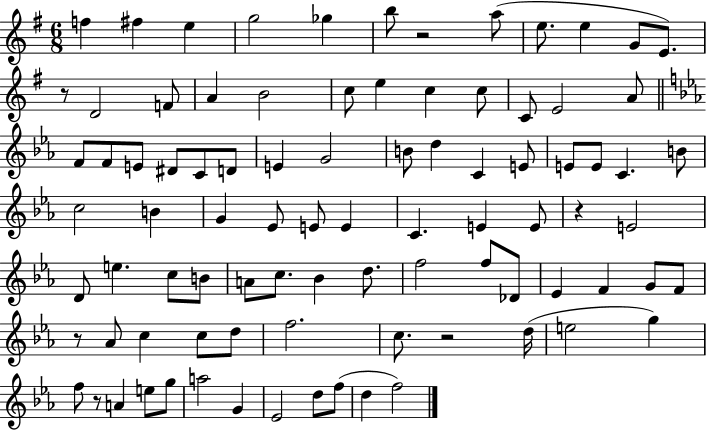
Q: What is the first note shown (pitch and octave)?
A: F5